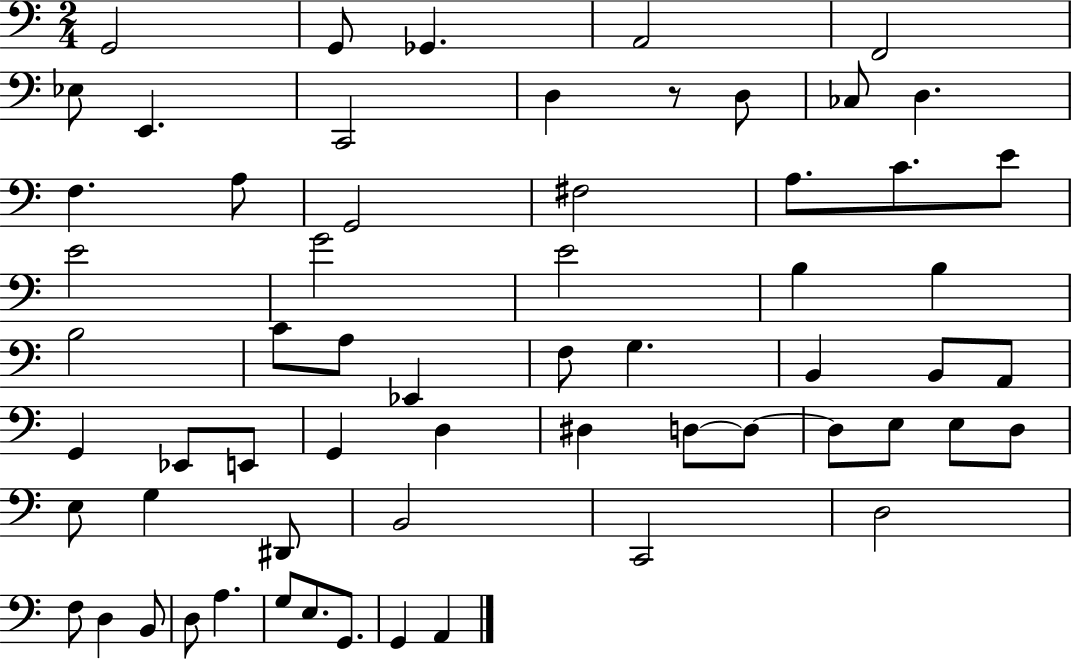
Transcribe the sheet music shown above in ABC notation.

X:1
T:
M:2/4
L:1/8
K:C clef=bass
G,,4 | G,, _G,,3 | A,,4 | F,,4 |
_E, =E,,3 | C,,4 | D,2 z D, | _C, D,3 |
F,3 A, | G,,4 | ^F,4 | A,3/2 C3/2 E |
E4 | G4 | E4 | B,2 B,2 |
B,4 | C A, _E,,2 | F, G,3 | B,,2 B,, A,, |
G,,2 _E,, =E,, | G,,2 D,2 | ^D,2 =D,- =D,- | D, E, E, D, |
E, G,2 ^D,, | B,,4 | C,,4 | D,4 |
F, D,2 B,, | D, A,3 | G, E,3/2 G,,3/2 | G,,2 A,,2 |]